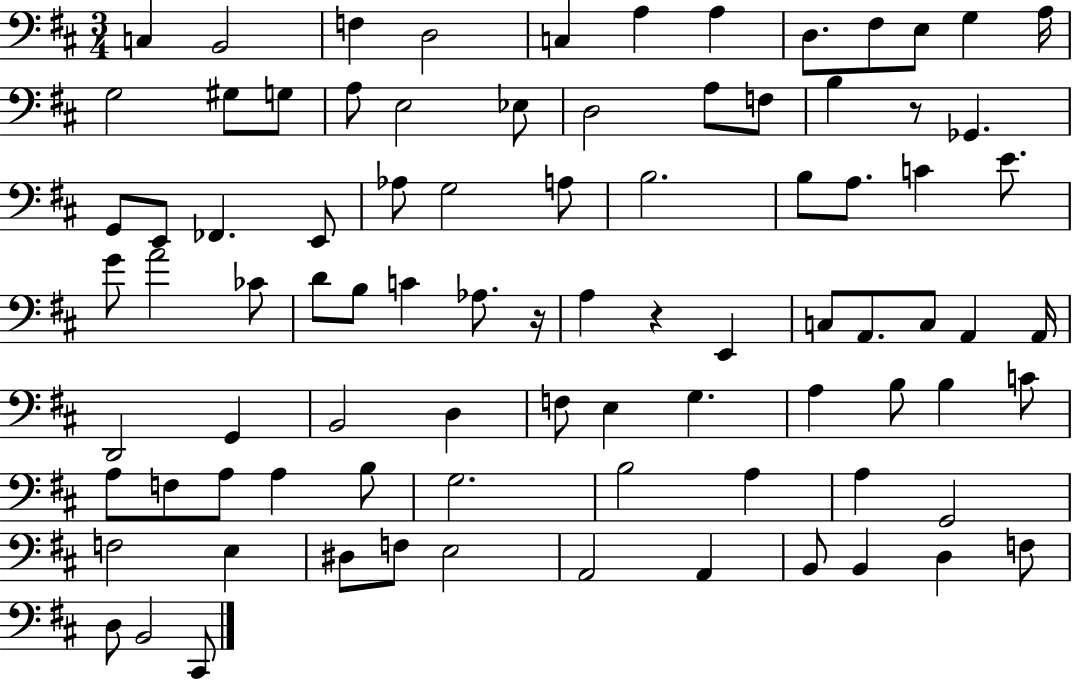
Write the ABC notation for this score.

X:1
T:
M:3/4
L:1/8
K:D clef=bass
=C,2 B,,4 | =F,2 D,4 | =C,2 A,2 A,2 | D,3/2 F, E, G,2 A,/2 |
G,4 ^G, =G, | A, E,4 _E, | D,4 A, =F, | B,2 z _G,,3 |
G,, E,, _F,,3 E,, | _A, G,4 =A, | B,6 | B, A,3/2 =C2 E3/2 |
G A4 _C | D B, =C2 _A,3/2 z/2 | A,2 z2 E,,2 | =C, A,,3/2 =C, A,,2 A,,/2 |
D,,4 G,,2 | B,,4 D,2 | =F, E,2 G,3 | A,2 B, B,2 =C |
A, =F, A, A,2 B, | G,6 | B,4 A,2 | A,2 G,,4 |
=F,4 E,2 | ^D, =F, E,4 | A,,4 A,,2 | B,, B,,2 D,2 =F, |
D, B,,4 C,, |]